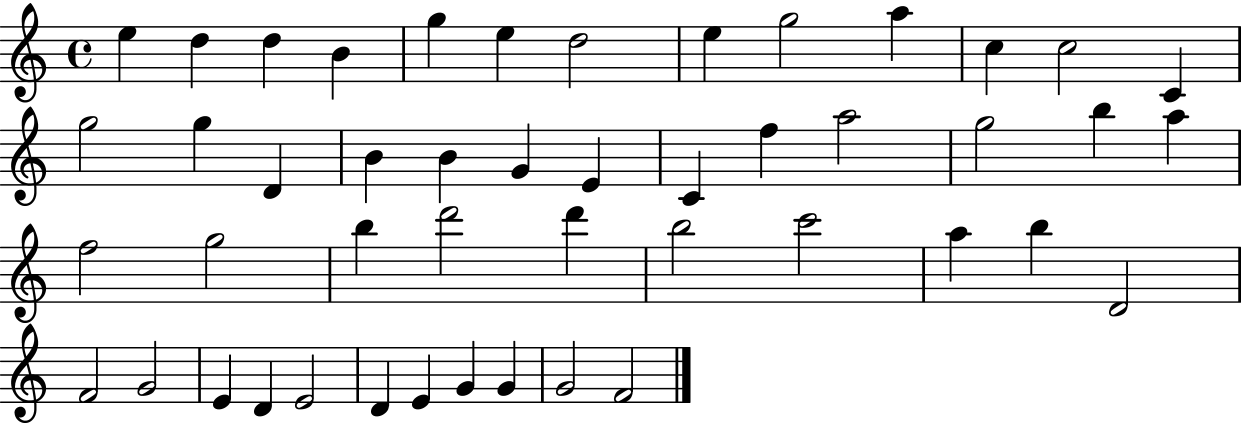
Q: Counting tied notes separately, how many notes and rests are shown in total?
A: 47